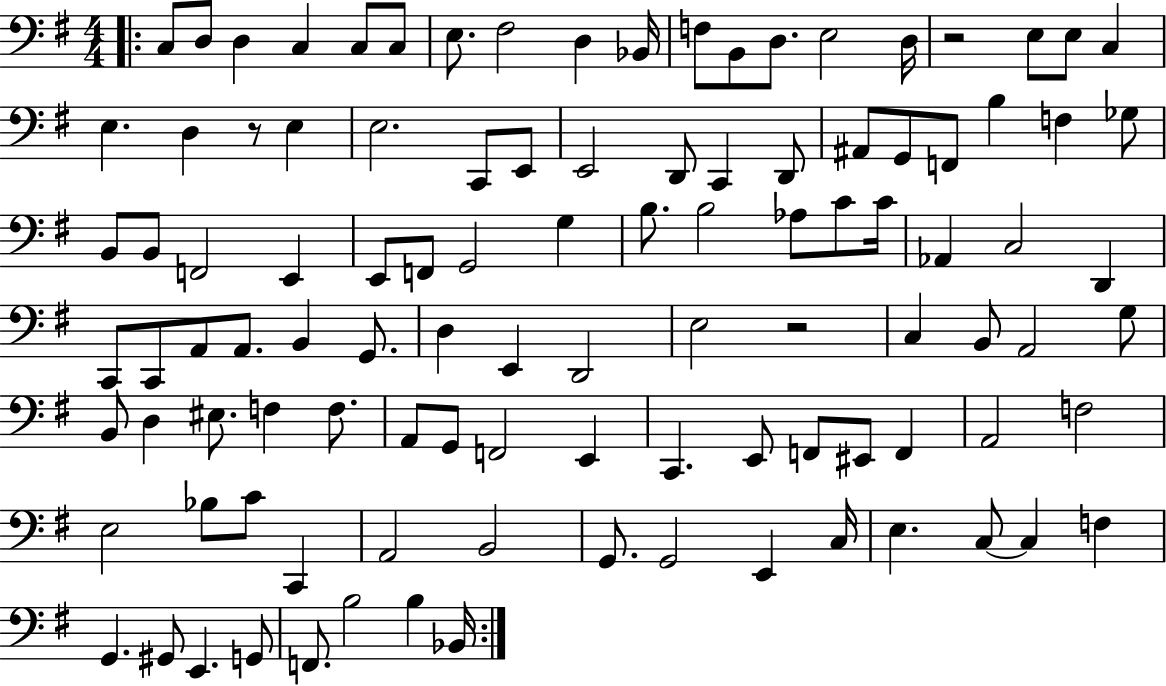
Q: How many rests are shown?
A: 3